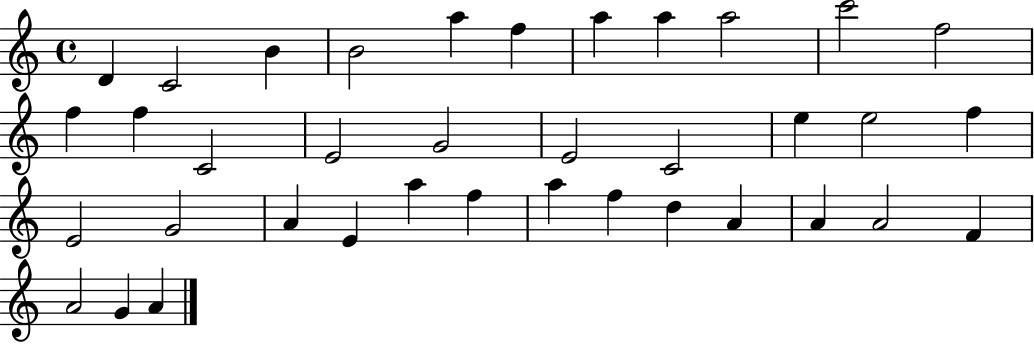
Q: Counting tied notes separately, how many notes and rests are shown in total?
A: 37